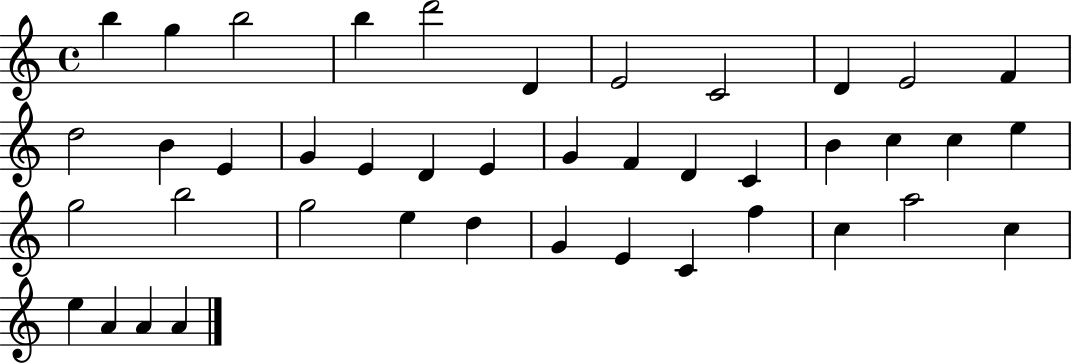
B5/q G5/q B5/h B5/q D6/h D4/q E4/h C4/h D4/q E4/h F4/q D5/h B4/q E4/q G4/q E4/q D4/q E4/q G4/q F4/q D4/q C4/q B4/q C5/q C5/q E5/q G5/h B5/h G5/h E5/q D5/q G4/q E4/q C4/q F5/q C5/q A5/h C5/q E5/q A4/q A4/q A4/q